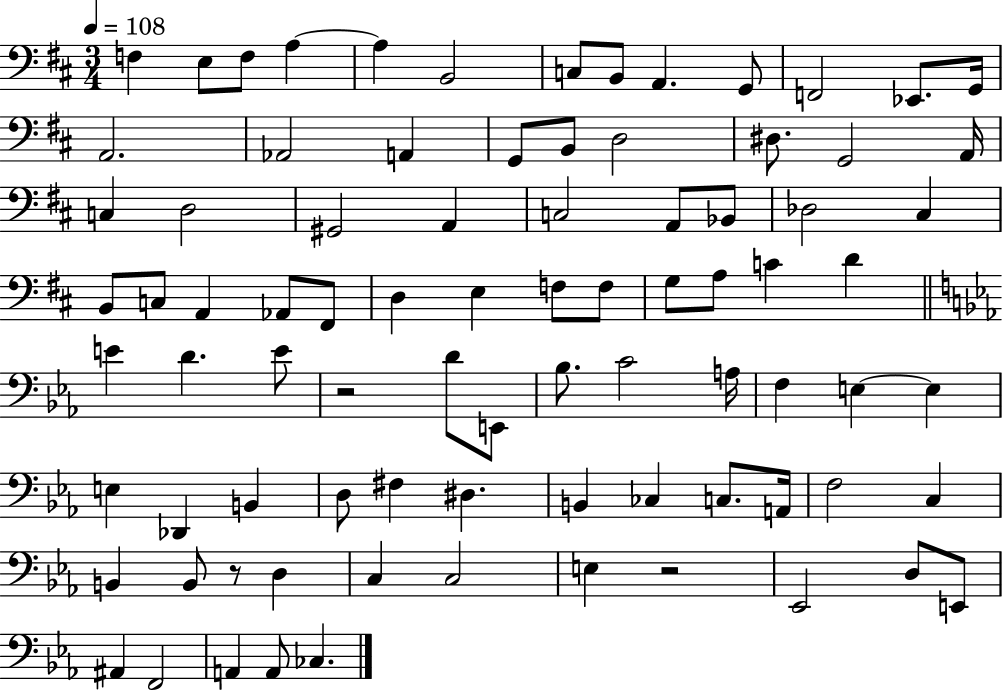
{
  \clef bass
  \numericTimeSignature
  \time 3/4
  \key d \major
  \tempo 4 = 108
  f4 e8 f8 a4~ | a4 b,2 | c8 b,8 a,4. g,8 | f,2 ees,8. g,16 | \break a,2. | aes,2 a,4 | g,8 b,8 d2 | dis8. g,2 a,16 | \break c4 d2 | gis,2 a,4 | c2 a,8 bes,8 | des2 cis4 | \break b,8 c8 a,4 aes,8 fis,8 | d4 e4 f8 f8 | g8 a8 c'4 d'4 | \bar "||" \break \key c \minor e'4 d'4. e'8 | r2 d'8 e,8 | bes8. c'2 a16 | f4 e4~ e4 | \break e4 des,4 b,4 | d8 fis4 dis4. | b,4 ces4 c8. a,16 | f2 c4 | \break b,4 b,8 r8 d4 | c4 c2 | e4 r2 | ees,2 d8 e,8 | \break ais,4 f,2 | a,4 a,8 ces4. | \bar "|."
}